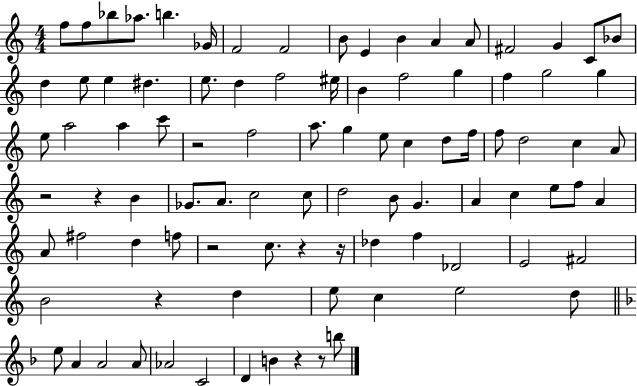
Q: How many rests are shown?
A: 9